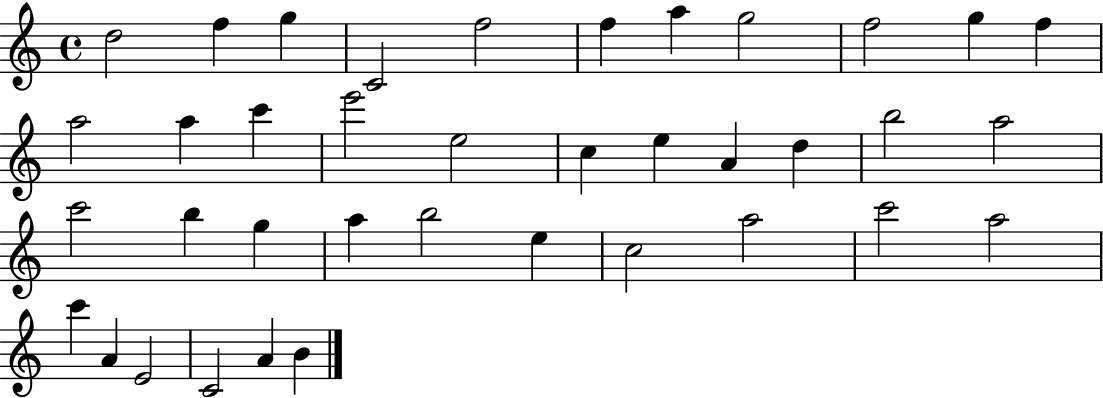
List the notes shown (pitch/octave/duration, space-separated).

D5/h F5/q G5/q C4/h F5/h F5/q A5/q G5/h F5/h G5/q F5/q A5/h A5/q C6/q E6/h E5/h C5/q E5/q A4/q D5/q B5/h A5/h C6/h B5/q G5/q A5/q B5/h E5/q C5/h A5/h C6/h A5/h C6/q A4/q E4/h C4/h A4/q B4/q